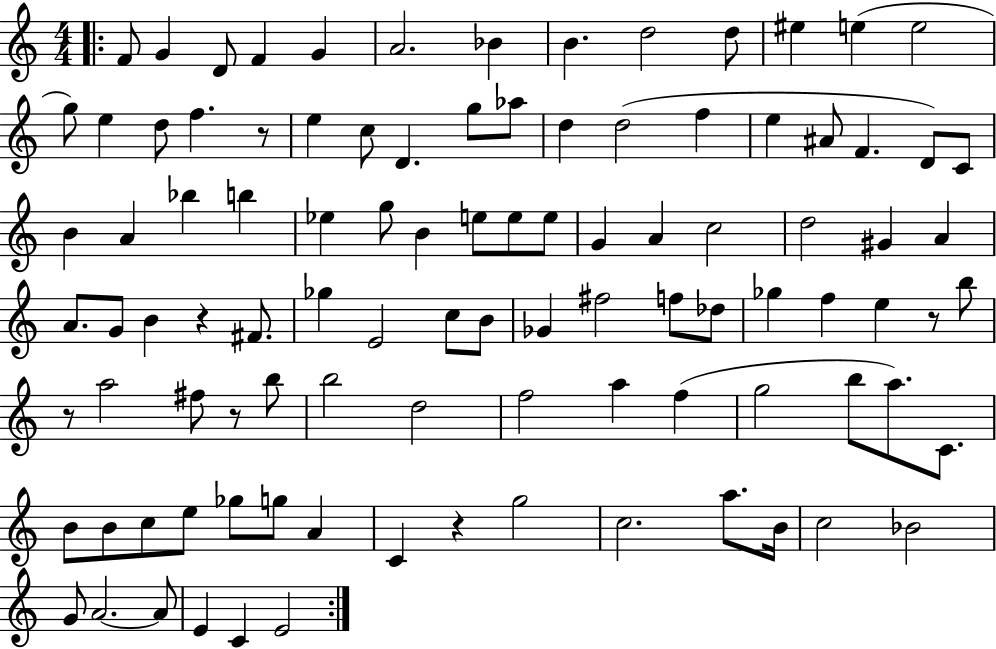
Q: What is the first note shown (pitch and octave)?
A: F4